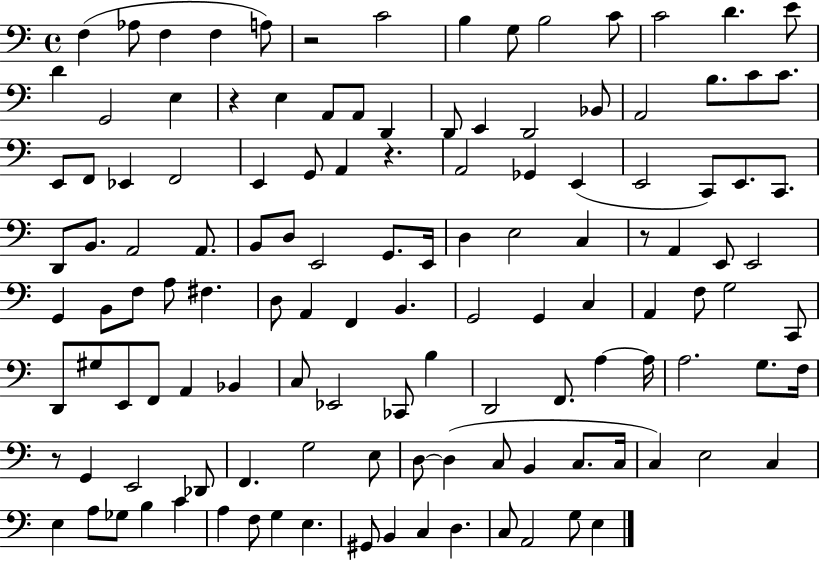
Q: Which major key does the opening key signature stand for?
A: C major